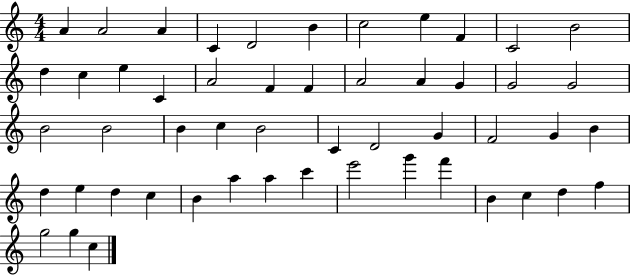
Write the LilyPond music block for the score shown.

{
  \clef treble
  \numericTimeSignature
  \time 4/4
  \key c \major
  a'4 a'2 a'4 | c'4 d'2 b'4 | c''2 e''4 f'4 | c'2 b'2 | \break d''4 c''4 e''4 c'4 | a'2 f'4 f'4 | a'2 a'4 g'4 | g'2 g'2 | \break b'2 b'2 | b'4 c''4 b'2 | c'4 d'2 g'4 | f'2 g'4 b'4 | \break d''4 e''4 d''4 c''4 | b'4 a''4 a''4 c'''4 | e'''2 g'''4 f'''4 | b'4 c''4 d''4 f''4 | \break g''2 g''4 c''4 | \bar "|."
}